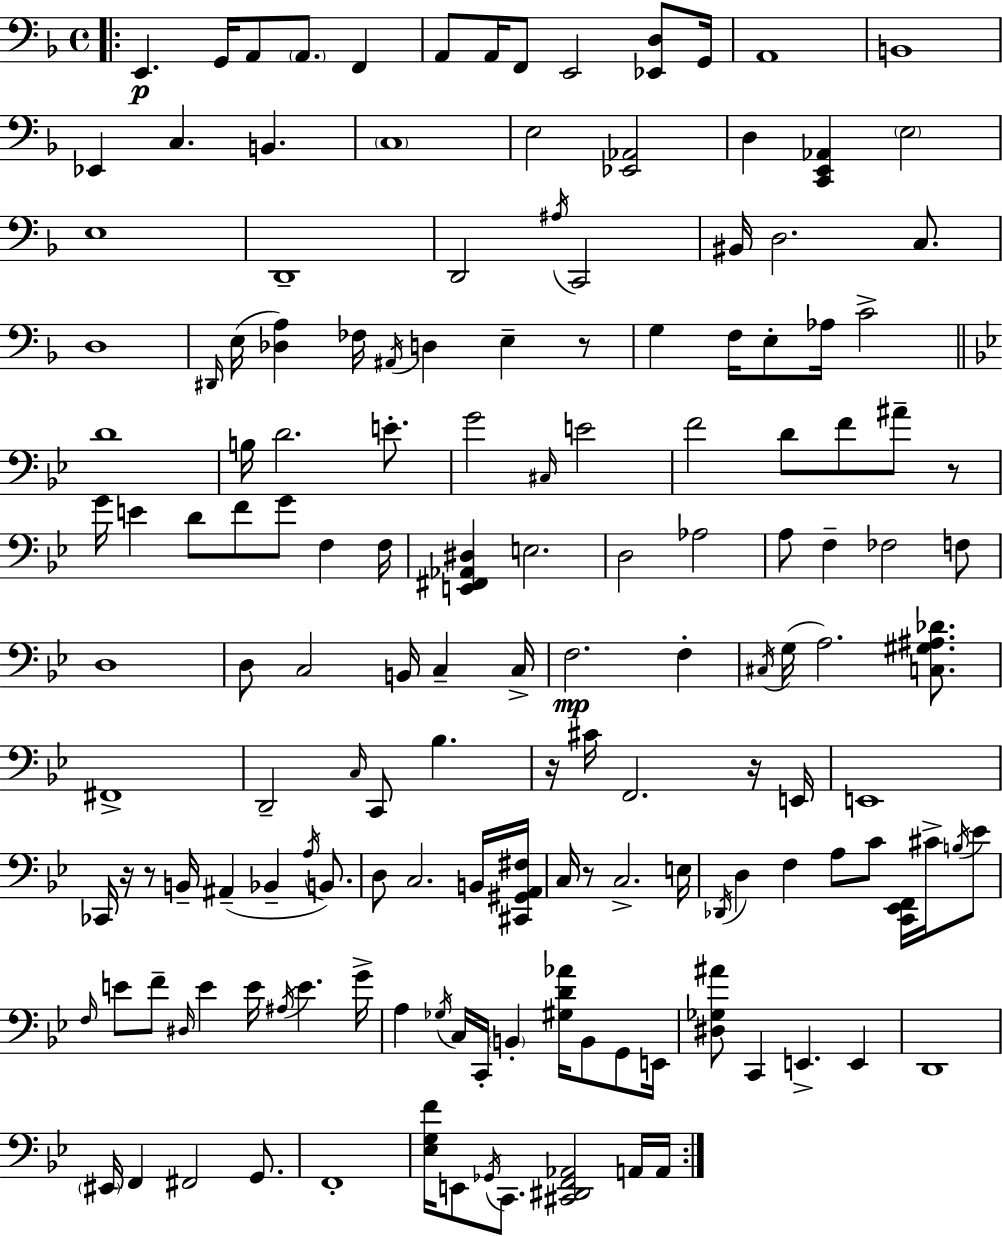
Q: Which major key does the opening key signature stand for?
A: F major